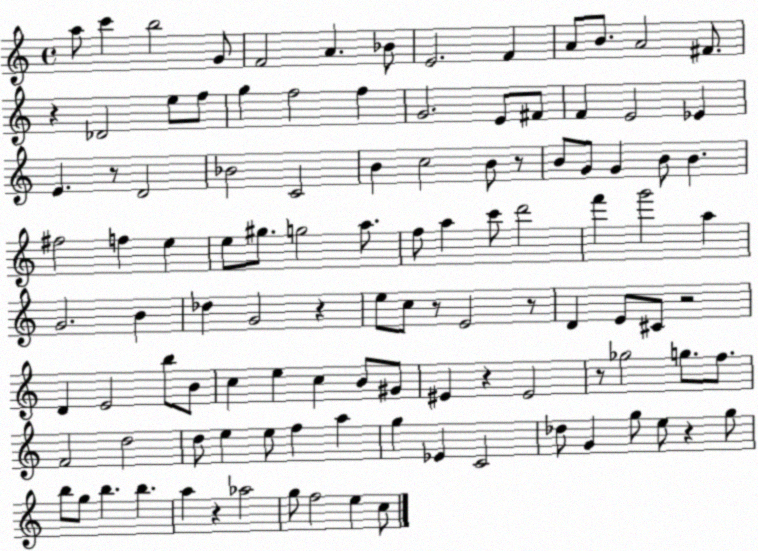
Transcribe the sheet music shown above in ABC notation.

X:1
T:
M:C
L:1/8
K:C
a c'2 b4 G | F4 A3 _B | E6 F2 | A B3/2 A4 ^F3/2 |
z2 _D4 e f | g2 f4 f2 | G6 E ^F | F2 E4 _E2 |
E3 z D4 | _B4 C4 | B2 c4 B z | B G G2 B B3 |
^f4 =f2 e2 | e ^g3/2 =g4 a3/2 | f a2 c' d'4 | f'2 g'4 a2 |
G6 B2 | _d2 G4 z2 | e c z E4 z | D2 E ^C z4 |
D2 E4 b B | c2 e2 c2 B ^G | ^E2 z2 ^E4 | z _g4 =g3/2 f3/2 |
F4 d4 | d e2 e f2 a2 | g2 _E2 C4 | _d G2 g e z2 g |
b g b3 b3 | a2 z2 _a4 | g f4 e2 c |]